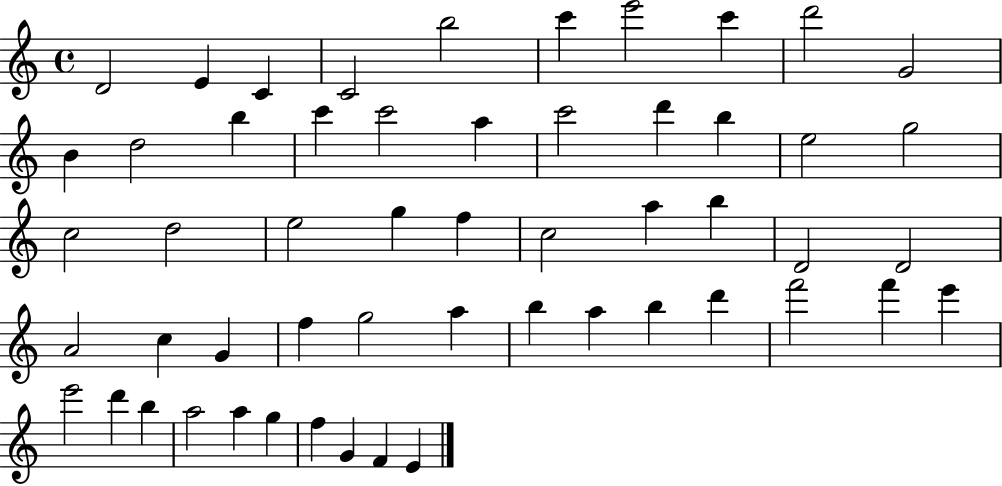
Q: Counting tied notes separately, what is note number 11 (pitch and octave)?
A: B4